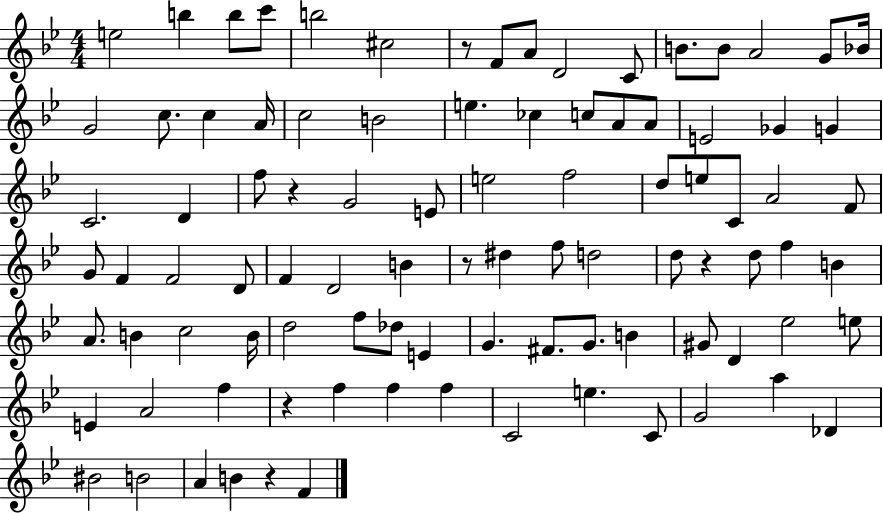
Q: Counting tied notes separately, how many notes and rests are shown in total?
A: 94